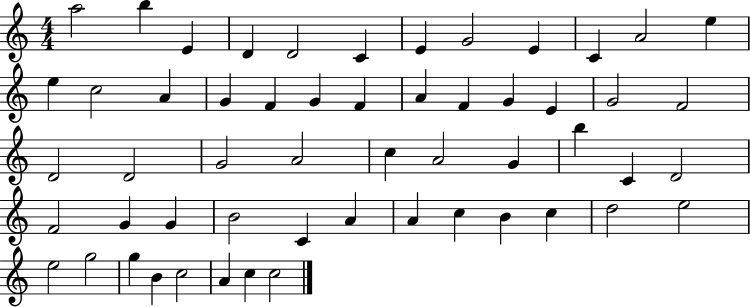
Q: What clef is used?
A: treble